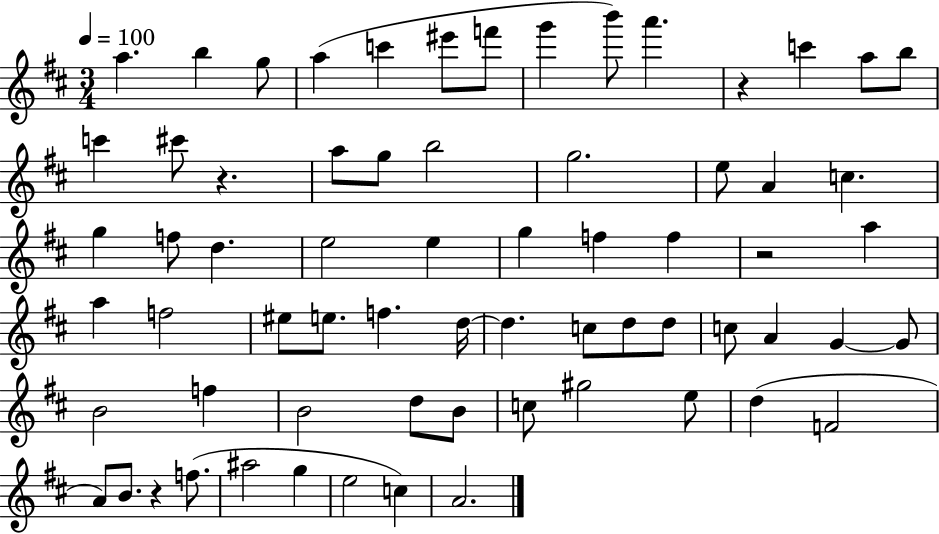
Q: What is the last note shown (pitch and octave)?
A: A4